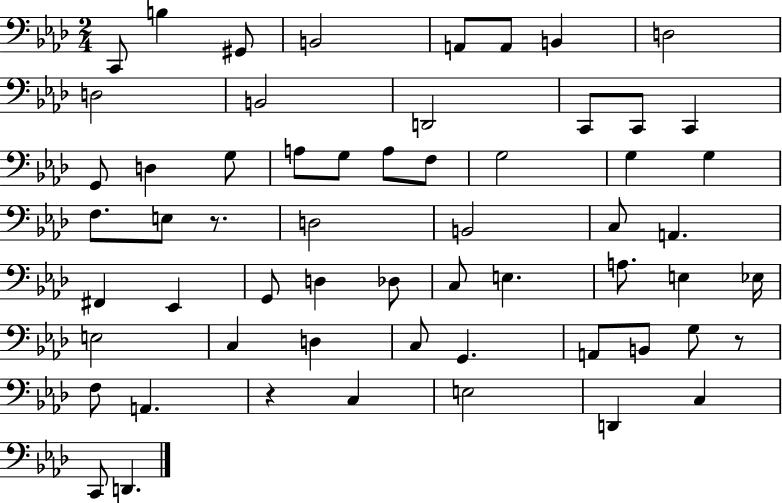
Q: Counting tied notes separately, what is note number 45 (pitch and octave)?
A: G2